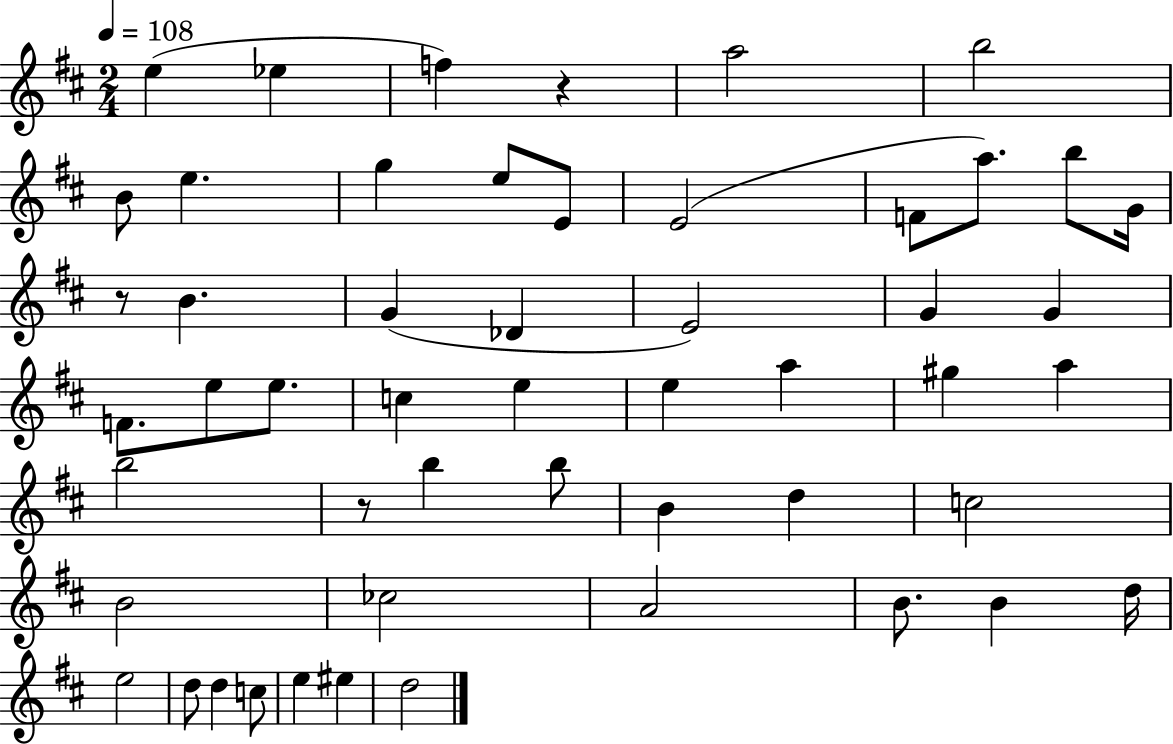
E5/q Eb5/q F5/q R/q A5/h B5/h B4/e E5/q. G5/q E5/e E4/e E4/h F4/e A5/e. B5/e G4/s R/e B4/q. G4/q Db4/q E4/h G4/q G4/q F4/e. E5/e E5/e. C5/q E5/q E5/q A5/q G#5/q A5/q B5/h R/e B5/q B5/e B4/q D5/q C5/h B4/h Cb5/h A4/h B4/e. B4/q D5/s E5/h D5/e D5/q C5/e E5/q E#5/q D5/h